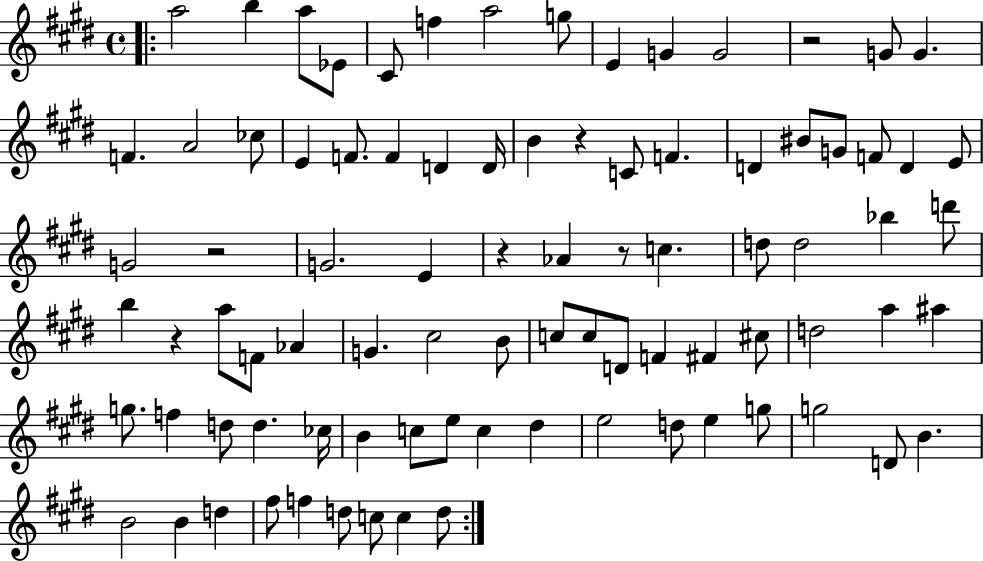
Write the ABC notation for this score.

X:1
T:
M:C
L:1/8
K:E
|: a4 b2 a _E | C =f2 a4 =g | E2 =G2 =G4 | z4 =G =G3 |
=F3 A4 _c | E2 =F3/2 =F2 =D2 =D/2 | B2 z2 =C =F3 | =D2 ^B =G =F =D2 E |
=G4 z4 | =G6 E2 | z2 _A2 z =c3 | =d =d4 _b2 =d' |
b2 z2 a =F _A2 | =G3 c4 B | =c =c =D =F2 ^F2 ^c | =d4 a2 ^a2 |
=g3/2 =f2 =d =d3 _c/2 | B2 =c e =c2 d2 | e4 =d e2 =g | =g4 =D B3 |
B4 B2 =d2 | f =f2 =d =c =c2 =d :|